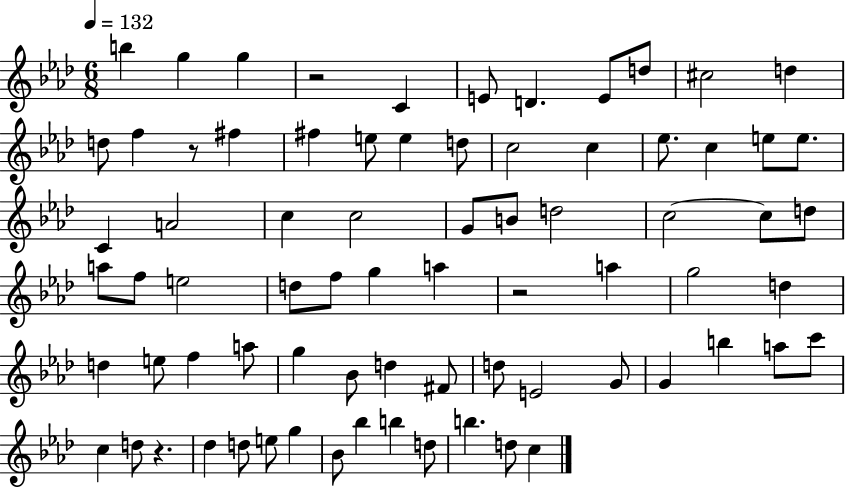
X:1
T:
M:6/8
L:1/8
Q:1/4=132
K:Ab
=b2 g2 g2 | z4 C2 | =E =D3 =E =d | ^c4 =d2 |
=d f2 z ^f2 | ^f2 =e =e2 =d | c4 c2 | e3/2 c2 =e =e3/2 |
C2 =A4 | c2 c4 | G =B =d4 | c4- c =d |
=a f =e4 | =d f g2 =a2 | z4 =a2 | g4 =d2 |
=d2 =e f2 =a | g2 B =d2 ^F | =d =E4 G | G2 =b2 =a c' |
c2 =d z3 | d2 =d =e g2 | B b2 =b2 =d | =b3 =d c2 |]